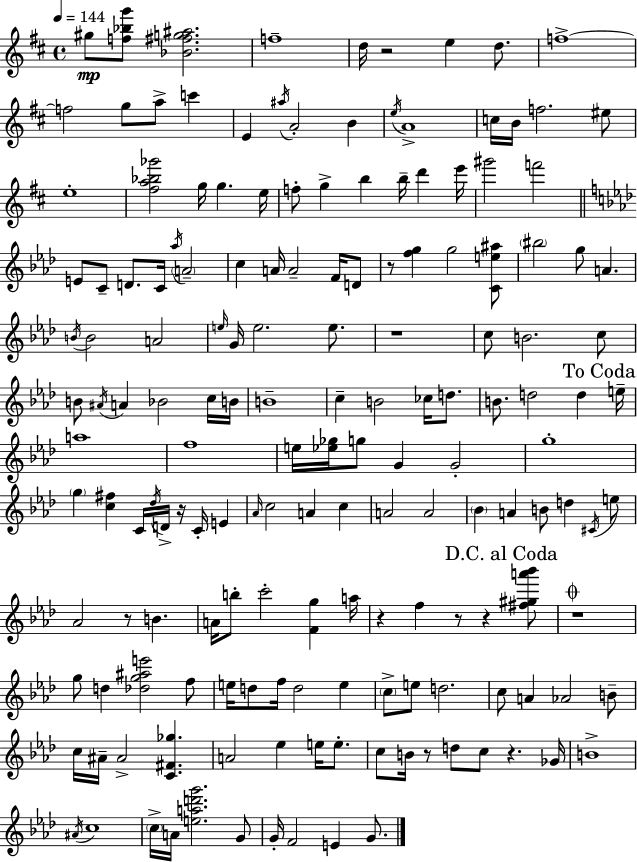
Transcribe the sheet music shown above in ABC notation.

X:1
T:
M:C
L:1/8
Q:1/4=144
K:D
!mp!^g [=f_b=g'] [_B^f=g^a]6 | !tenuto!=f8 | d/2 z4 e2 d3/2 | !accent!=f8- |
=f4 g !accent!a =c'2 | E2 {/^a/2} .=A4 B2 | {/e/2} !accent!A8 | =c/2 B/2 =f6 ^e |
.e8 | [fa_b_g']4 =g/2 =g3 e/2 | .=f !accent!g2 b2 !tenuto!b/2 d'2 e'/2 | ^g'4 =f'4 ||
K:Ab
=E !tenuto!C =D3/2 C/2 {/a/2} !tenuto!=A4 | c2 =A/2 !tenuto!=A4 F/2 =D | z [fg]2 g4 [C=e^a] | ^b4 g =A3 |
{/=B/2} =B4 =A4 | {=e/2} G/2 =e6 =e3/2 | z8 | c =B6 c |
=B {/^A/2} =A2 _B4 c/2 =B/2 | !tenuto!=B8 | !tenuto!c2 =B4 _c/2 =d3/2 | =B3/2 =d4 =d2 !tenuto!=e/2 "^To Coda"|
=a8 | f8 | =e/2 [_e_g]/2 =g =G2 .=G4 | .g8 |
g2 [c^f]2 C/2 {/d/2} !accent!=D/2 z/2 .C/2 =E2 | {A/2} c4 =A2 c2 | =A4 =A4 | B2 =A2 =B =d2 {/^C/2} =e |
A4 z =B3 | =A/2 .=b .c'4 [Fg]2 =a/2 | z2 f2 z z2 [^f^g=a'b'] "^D.C. al Coda"| !coda!z8 |
g =d2 [_dg^a=e']4 f | =e/2 =d f/2 =d4 =e2 | !accent!c =e =d6 | c =A2 _A4 !tenuto!=B |
c/2 !tenuto!^A/2 !accent!^A4 [C^F_g]3 | =A4 e2 =e/2 .=e3/2 | c =B/2 z =d c z3 _G/2 | !accent!=B8 |
{/^A/2} c8 | !accent!c/2 =A/2 [=e=a=d'g']6 G | .G/2 F4 =E2 G3/2 |]